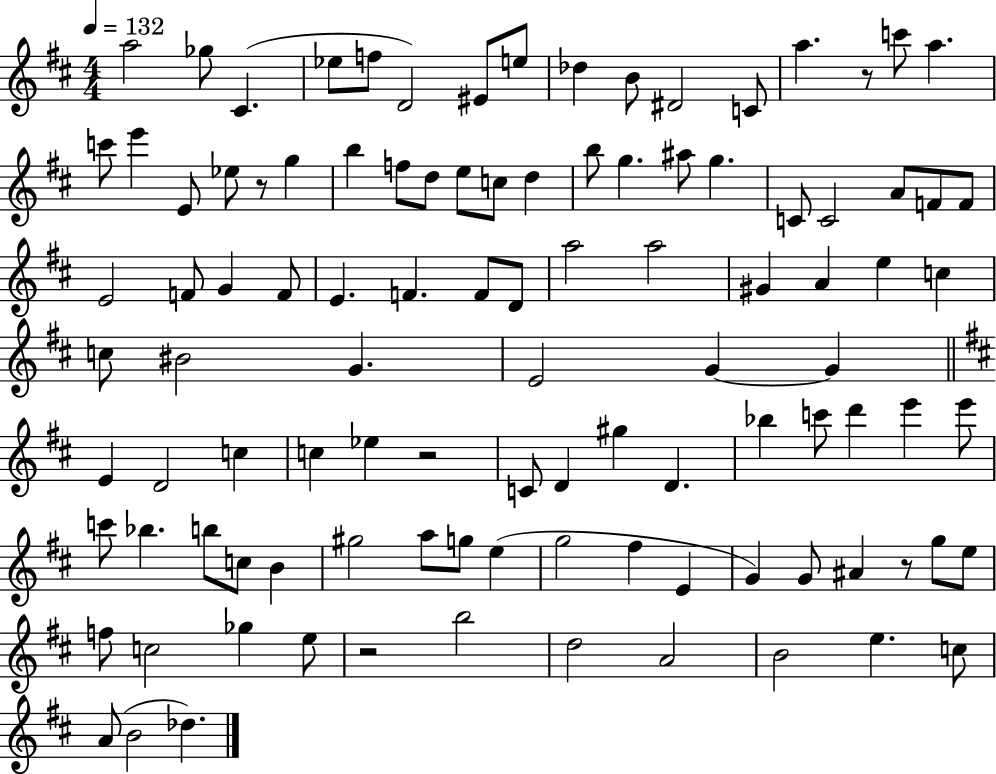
{
  \clef treble
  \numericTimeSignature
  \time 4/4
  \key d \major
  \tempo 4 = 132
  a''2 ges''8 cis'4.( | ees''8 f''8 d'2) eis'8 e''8 | des''4 b'8 dis'2 c'8 | a''4. r8 c'''8 a''4. | \break c'''8 e'''4 e'8 ees''8 r8 g''4 | b''4 f''8 d''8 e''8 c''8 d''4 | b''8 g''4. ais''8 g''4. | c'8 c'2 a'8 f'8 f'8 | \break e'2 f'8 g'4 f'8 | e'4. f'4. f'8 d'8 | a''2 a''2 | gis'4 a'4 e''4 c''4 | \break c''8 bis'2 g'4. | e'2 g'4~ g'4 | \bar "||" \break \key d \major e'4 d'2 c''4 | c''4 ees''4 r2 | c'8 d'4 gis''4 d'4. | bes''4 c'''8 d'''4 e'''4 e'''8 | \break c'''8 bes''4. b''8 c''8 b'4 | gis''2 a''8 g''8 e''4( | g''2 fis''4 e'4 | g'4) g'8 ais'4 r8 g''8 e''8 | \break f''8 c''2 ges''4 e''8 | r2 b''2 | d''2 a'2 | b'2 e''4. c''8 | \break a'8( b'2 des''4.) | \bar "|."
}